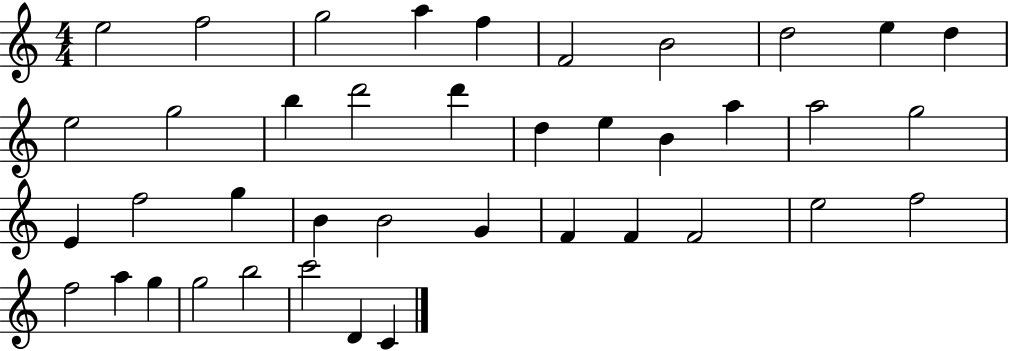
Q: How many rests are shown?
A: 0